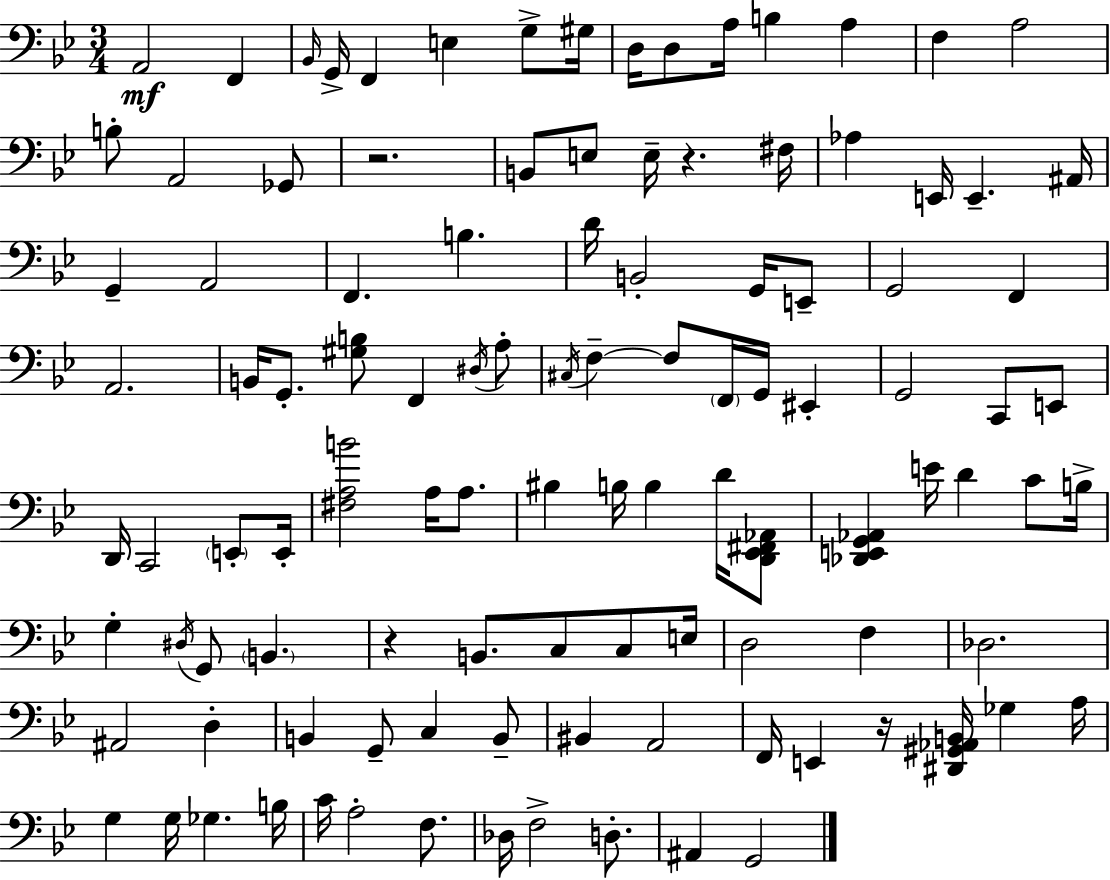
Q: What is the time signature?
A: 3/4